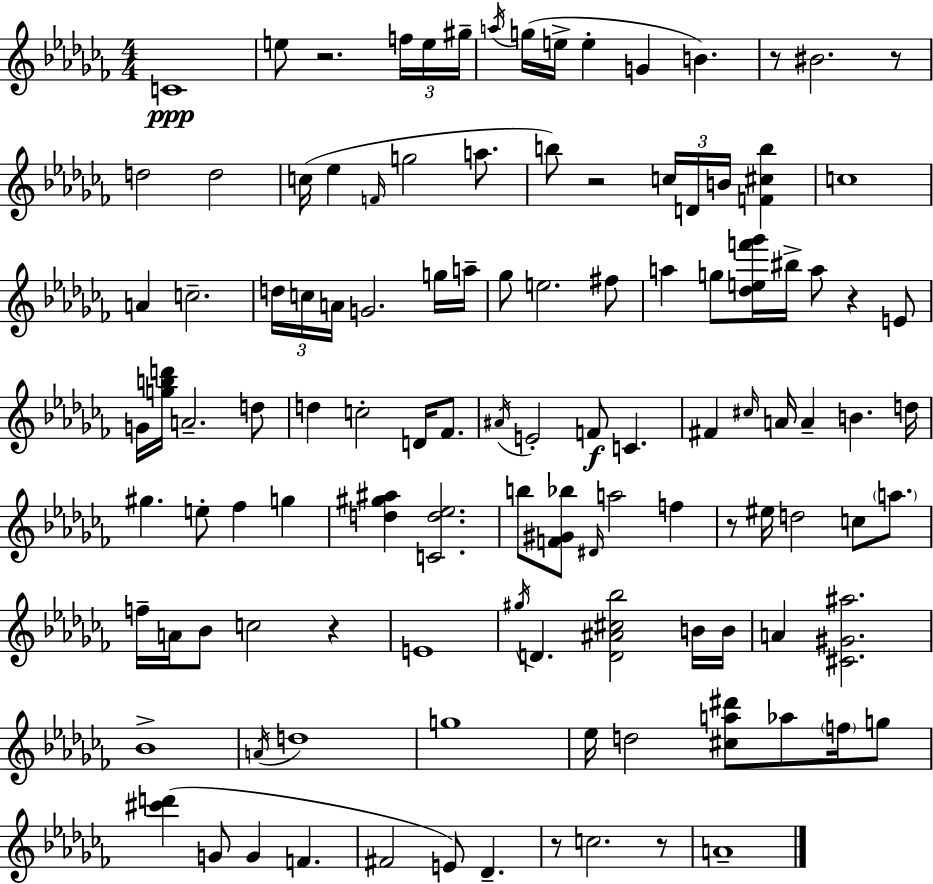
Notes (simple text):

C4/w E5/e R/h. 3(F5/s E5/s G#5/s) {A5/s} G5/s E5/s E5/q G4/q B4/q. R/e B#4/h. R/e D5/h D5/h C5/s Eb5/q {F4/s} G5/h A5/e. B5/e R/h 3(C5/s D4/s B4/s) [F4,C#5,B5]/q C5/w A4/q C5/h. 3(D5/s C5/s A4/s) G4/h. G5/s A5/s Gb5/e E5/h. F#5/e A5/q G5/e [Db5,E5,F6,Gb6]/s B#5/s A5/e R/q E4/e G4/s [G5,B5,D6]/s A4/h. D5/e D5/q C5/h D4/s Fb4/e. {A#4/s} E4/h F4/e C4/q. F#4/q {C#5/s} A4/s A4/q B4/q. D5/s G#5/q. E5/e Fb5/q G5/q [D5,G#5,A#5]/q [C4,D5,Eb5]/h. B5/e [F4,G#4,Bb5]/e {D#4/s} A5/h F5/q R/e E#5/s D5/h C5/e A5/e. F5/s A4/s Bb4/e C5/h R/q E4/w {G#5/s} D4/q. [D4,A#4,C#5,Bb5]/h B4/s B4/s A4/q [C#4,G#4,A#5]/h. Bb4/w {A4/s} D5/w G5/w Eb5/s D5/h [C#5,A5,D#6]/e Ab5/e F5/s G5/e [C#6,D6]/q G4/e G4/q F4/q. F#4/h E4/e Db4/q. R/e C5/h. R/e A4/w